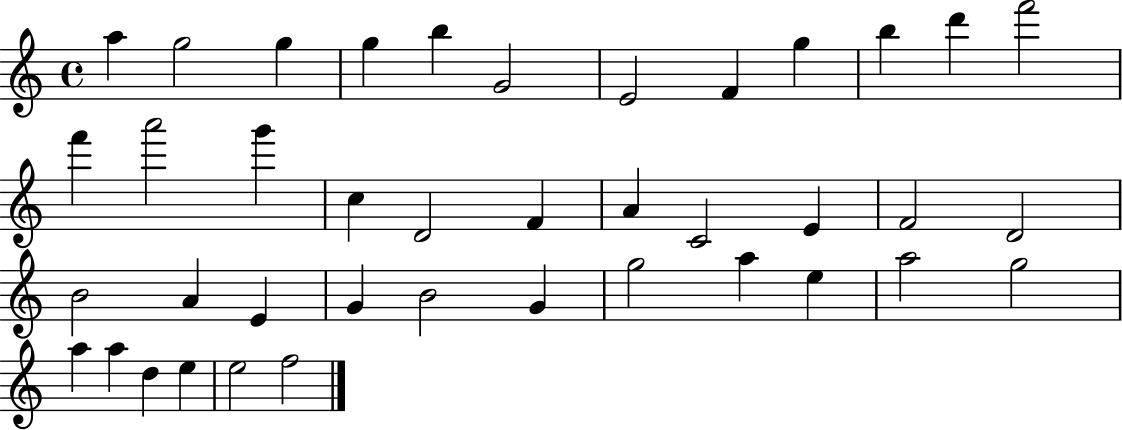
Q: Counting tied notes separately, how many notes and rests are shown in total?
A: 40